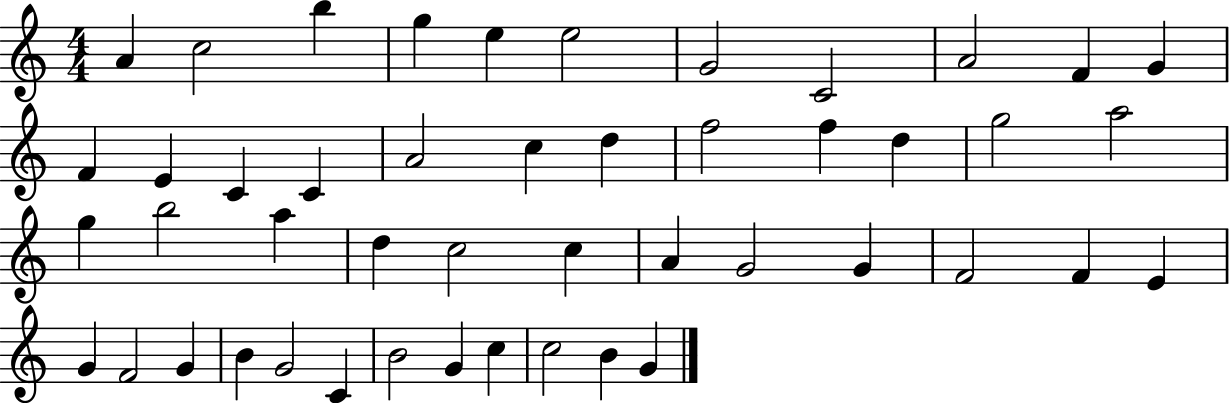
{
  \clef treble
  \numericTimeSignature
  \time 4/4
  \key c \major
  a'4 c''2 b''4 | g''4 e''4 e''2 | g'2 c'2 | a'2 f'4 g'4 | \break f'4 e'4 c'4 c'4 | a'2 c''4 d''4 | f''2 f''4 d''4 | g''2 a''2 | \break g''4 b''2 a''4 | d''4 c''2 c''4 | a'4 g'2 g'4 | f'2 f'4 e'4 | \break g'4 f'2 g'4 | b'4 g'2 c'4 | b'2 g'4 c''4 | c''2 b'4 g'4 | \break \bar "|."
}